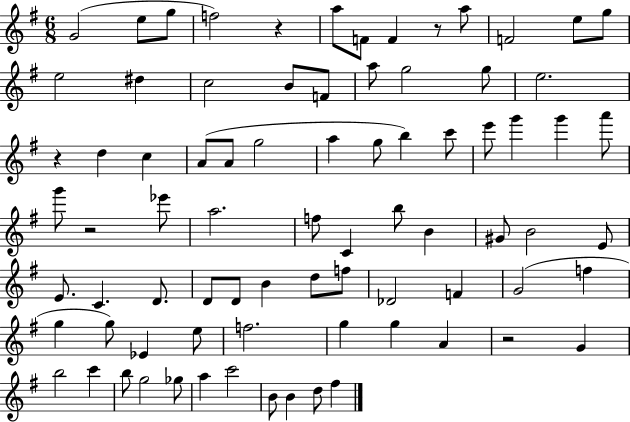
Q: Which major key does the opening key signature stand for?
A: G major